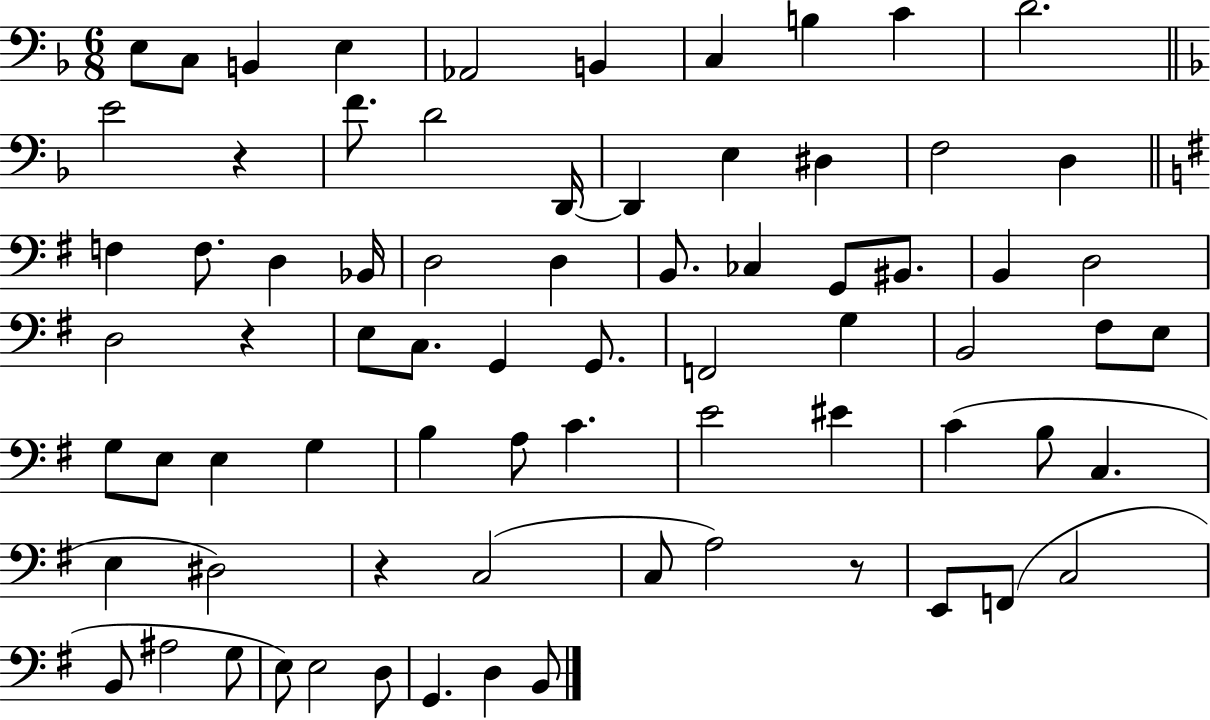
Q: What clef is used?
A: bass